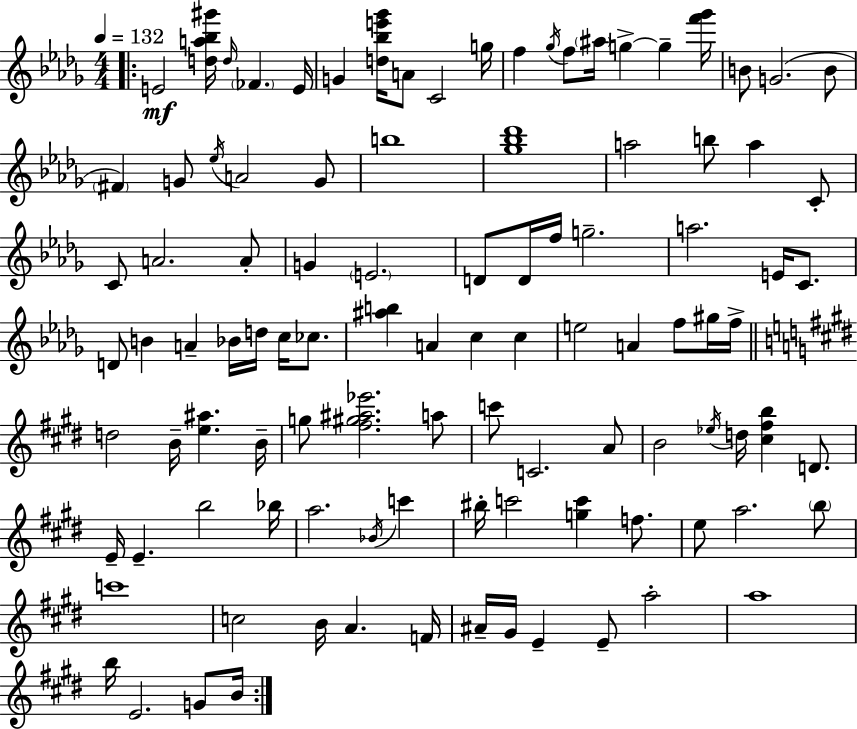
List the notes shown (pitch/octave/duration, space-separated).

E4/h [D5,A5,Bb5,G#6]/s {D5/s} Fb4/q. E4/s G4/q [D5,Bb5,E6,Gb6]/s A4/e C4/h G5/s F5/q {Gb5/s} F5/e A#5/s G5/q G5/q [F6,Gb6]/s B4/e G4/h. B4/e F#4/q G4/e {Eb5/s} A4/h G4/e B5/w [Gb5,Bb5,Db6]/w A5/h B5/e A5/q C4/e C4/e A4/h. A4/e G4/q E4/h. D4/e D4/s F5/s G5/h. A5/h. E4/s C4/e. D4/e B4/q A4/q Bb4/s D5/s C5/s Cb5/e. [A#5,B5]/q A4/q C5/q C5/q E5/h A4/q F5/e G#5/s F5/s D5/h B4/s [E5,A#5]/q. B4/s G5/e [F#5,G#5,A#5,Eb6]/h. A5/e C6/e C4/h. A4/e B4/h {Eb5/s} D5/s [C#5,F#5,B5]/q D4/e. E4/s E4/q. B5/h Bb5/s A5/h. {Bb4/s} C6/q B#5/s C6/h [G5,C6]/q F5/e. E5/e A5/h. B5/e C6/w C5/h B4/s A4/q. F4/s A#4/s G#4/s E4/q E4/e A5/h A5/w B5/s E4/h. G4/e B4/s